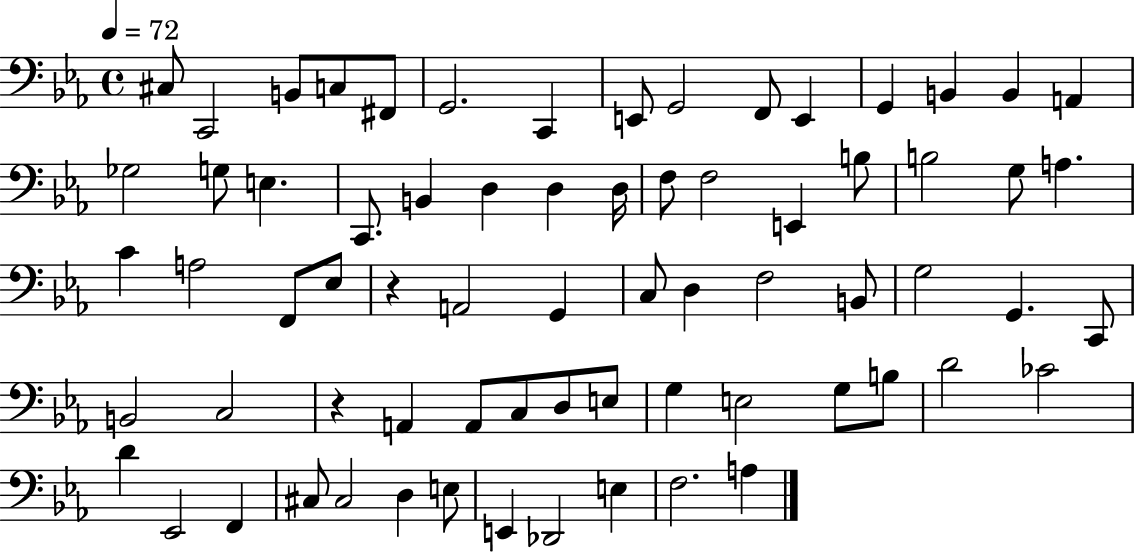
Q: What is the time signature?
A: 4/4